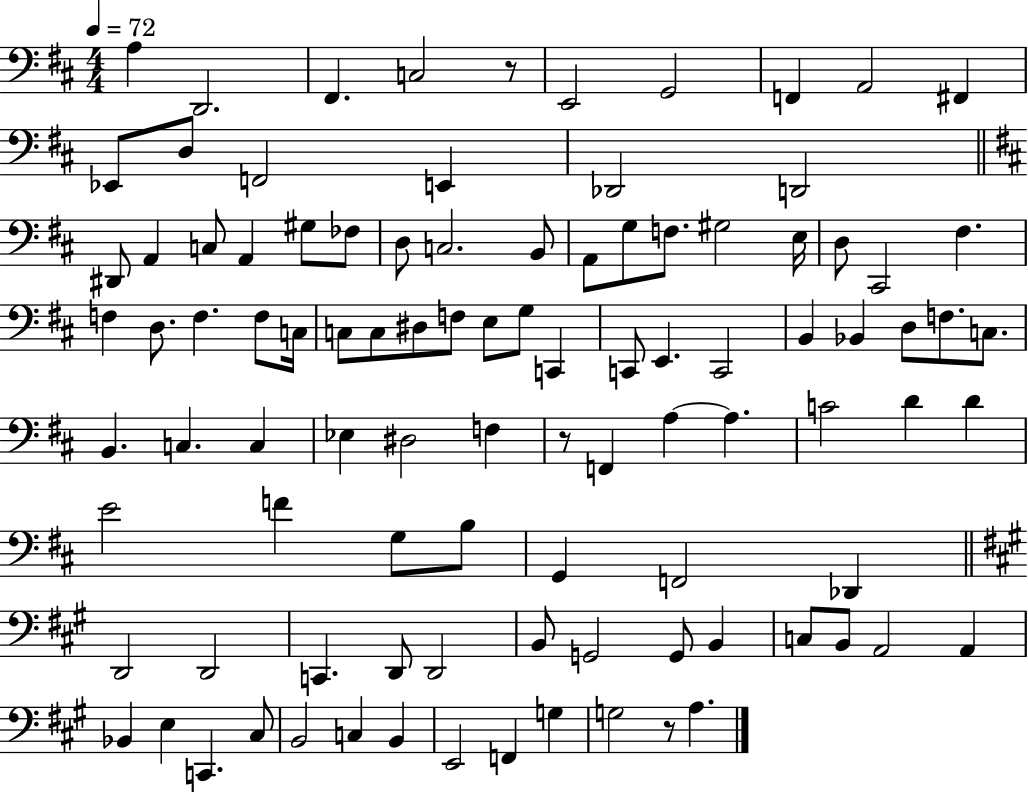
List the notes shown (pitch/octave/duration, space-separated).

A3/q D2/h. F#2/q. C3/h R/e E2/h G2/h F2/q A2/h F#2/q Eb2/e D3/e F2/h E2/q Db2/h D2/h D#2/e A2/q C3/e A2/q G#3/e Fb3/e D3/e C3/h. B2/e A2/e G3/e F3/e. G#3/h E3/s D3/e C#2/h F#3/q. F3/q D3/e. F3/q. F3/e C3/s C3/e C3/e D#3/e F3/e E3/e G3/e C2/q C2/e E2/q. C2/h B2/q Bb2/q D3/e F3/e. C3/e. B2/q. C3/q. C3/q Eb3/q D#3/h F3/q R/e F2/q A3/q A3/q. C4/h D4/q D4/q E4/h F4/q G3/e B3/e G2/q F2/h Db2/q D2/h D2/h C2/q. D2/e D2/h B2/e G2/h G2/e B2/q C3/e B2/e A2/h A2/q Bb2/q E3/q C2/q. C#3/e B2/h C3/q B2/q E2/h F2/q G3/q G3/h R/e A3/q.